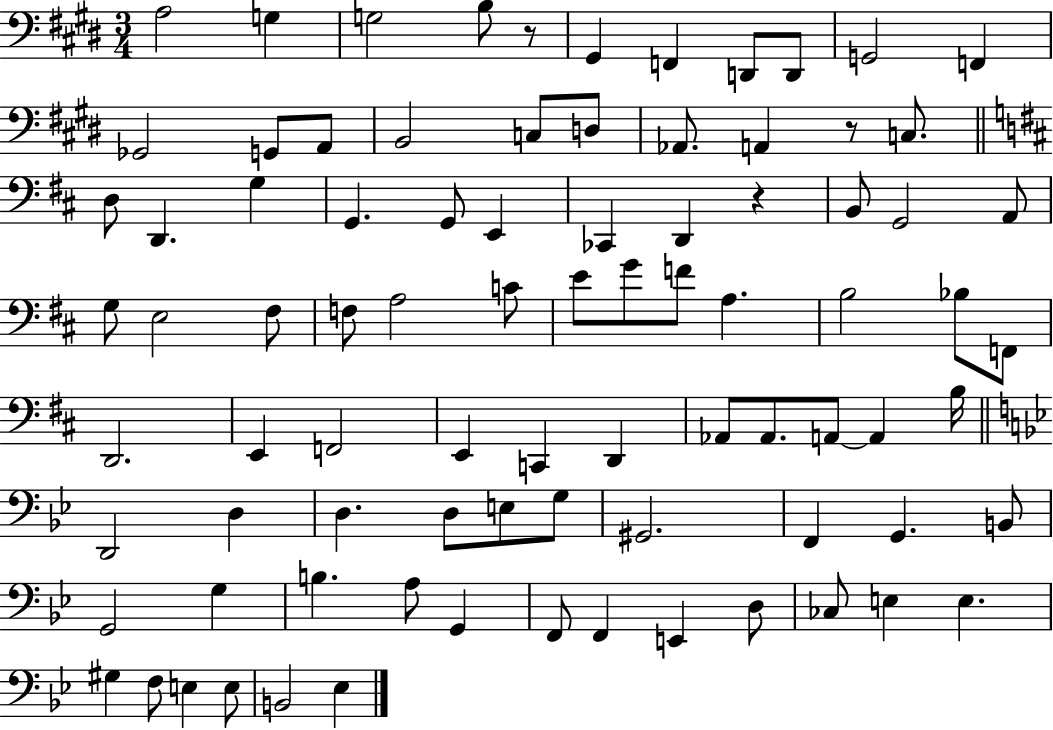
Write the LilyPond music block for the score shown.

{
  \clef bass
  \numericTimeSignature
  \time 3/4
  \key e \major
  a2 g4 | g2 b8 r8 | gis,4 f,4 d,8 d,8 | g,2 f,4 | \break ges,2 g,8 a,8 | b,2 c8 d8 | aes,8. a,4 r8 c8. | \bar "||" \break \key b \minor d8 d,4. g4 | g,4. g,8 e,4 | ces,4 d,4 r4 | b,8 g,2 a,8 | \break g8 e2 fis8 | f8 a2 c'8 | e'8 g'8 f'8 a4. | b2 bes8 f,8 | \break d,2. | e,4 f,2 | e,4 c,4 d,4 | aes,8 aes,8. a,8~ a,4 b16 | \break \bar "||" \break \key bes \major d,2 d4 | d4. d8 e8 g8 | gis,2. | f,4 g,4. b,8 | \break g,2 g4 | b4. a8 g,4 | f,8 f,4 e,4 d8 | ces8 e4 e4. | \break gis4 f8 e4 e8 | b,2 ees4 | \bar "|."
}